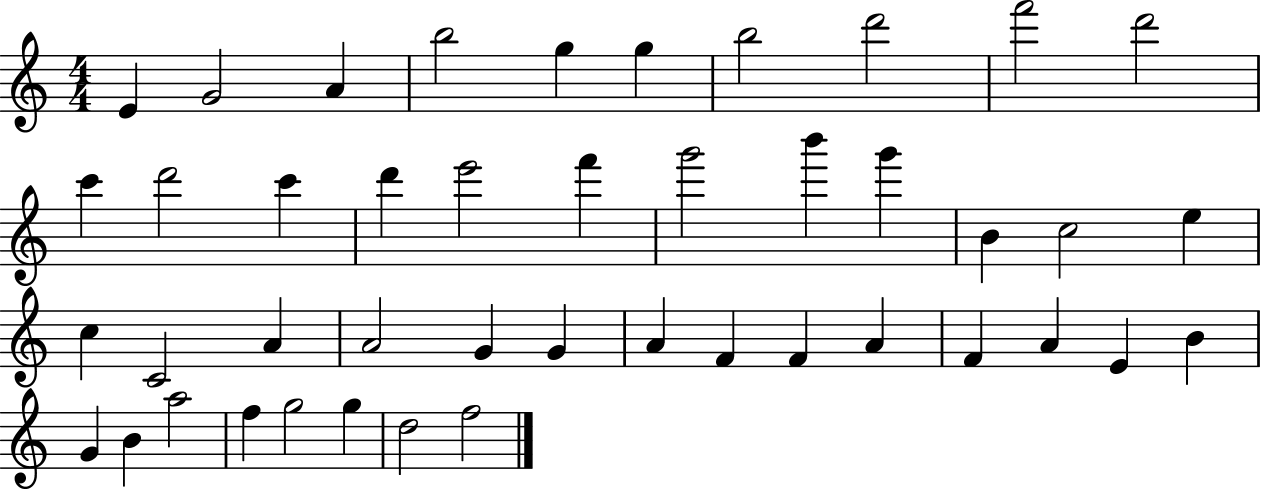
{
  \clef treble
  \numericTimeSignature
  \time 4/4
  \key c \major
  e'4 g'2 a'4 | b''2 g''4 g''4 | b''2 d'''2 | f'''2 d'''2 | \break c'''4 d'''2 c'''4 | d'''4 e'''2 f'''4 | g'''2 b'''4 g'''4 | b'4 c''2 e''4 | \break c''4 c'2 a'4 | a'2 g'4 g'4 | a'4 f'4 f'4 a'4 | f'4 a'4 e'4 b'4 | \break g'4 b'4 a''2 | f''4 g''2 g''4 | d''2 f''2 | \bar "|."
}